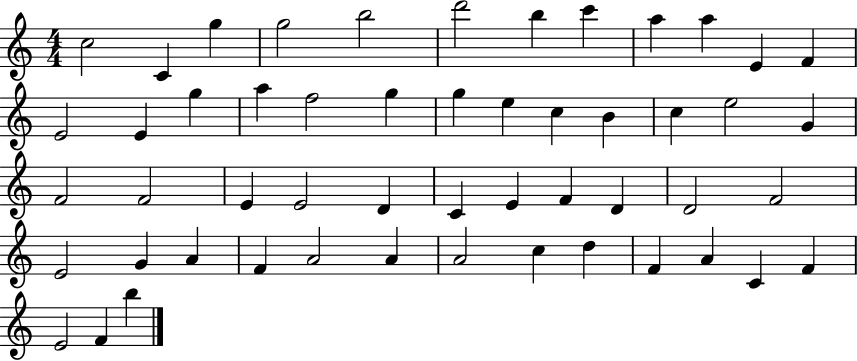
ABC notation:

X:1
T:
M:4/4
L:1/8
K:C
c4 C2 g2 | g4 b4 | d'4 b2 c'2 | a2 a2 E2 F2 |
E4 E2 g2 | a2 f4 g2 | g2 e2 c2 B2 | c2 e4 G2 |
F4 F4 | E2 E4 D2 | C2 E2 F2 D2 | D4 F4 |
E4 G2 A2 | F2 A4 A2 | A4 c2 d2 | F2 A2 C2 F2 |
E4 F2 b2 |]